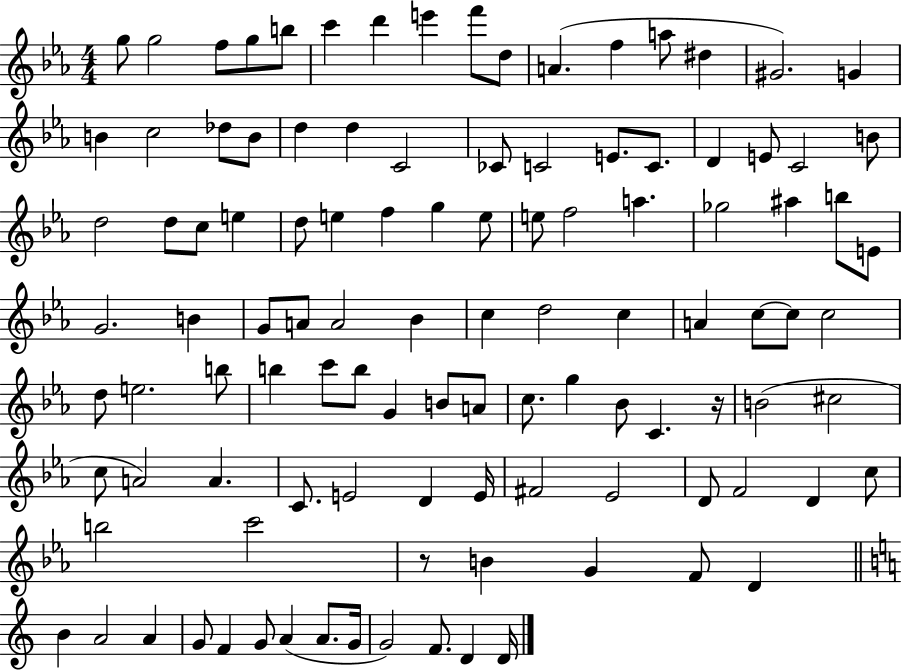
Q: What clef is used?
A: treble